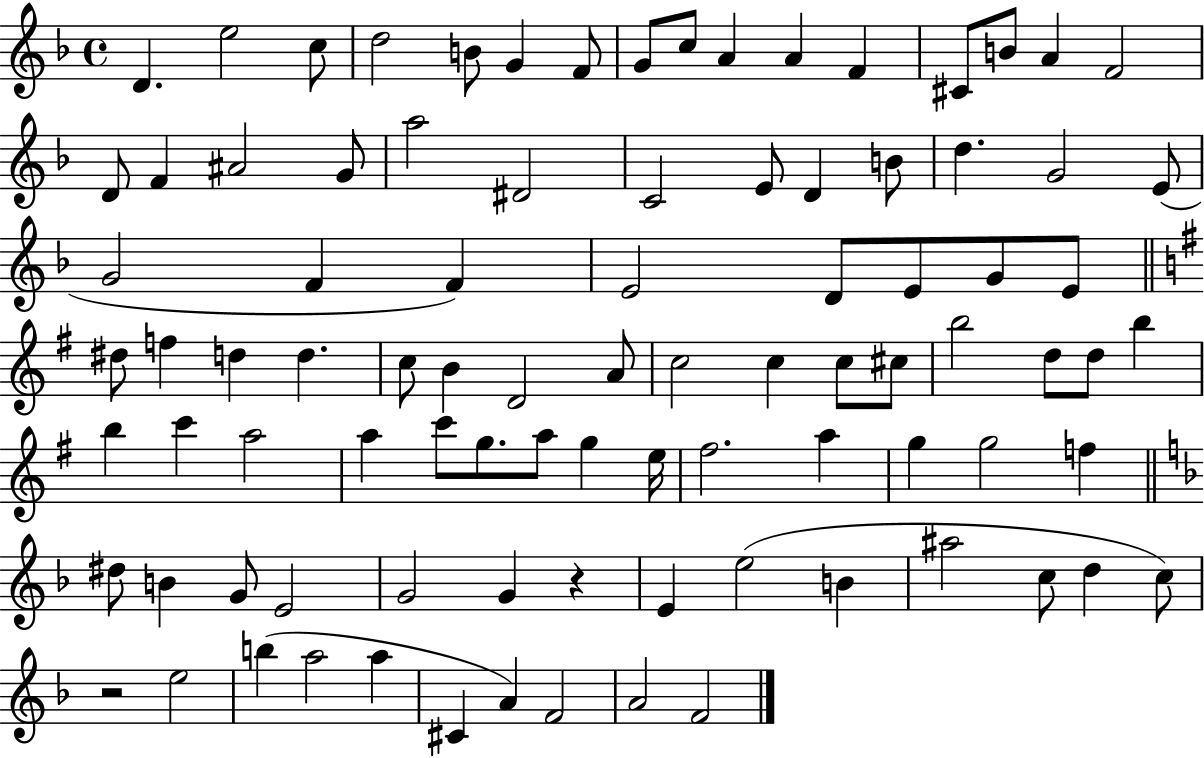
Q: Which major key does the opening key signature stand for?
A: F major